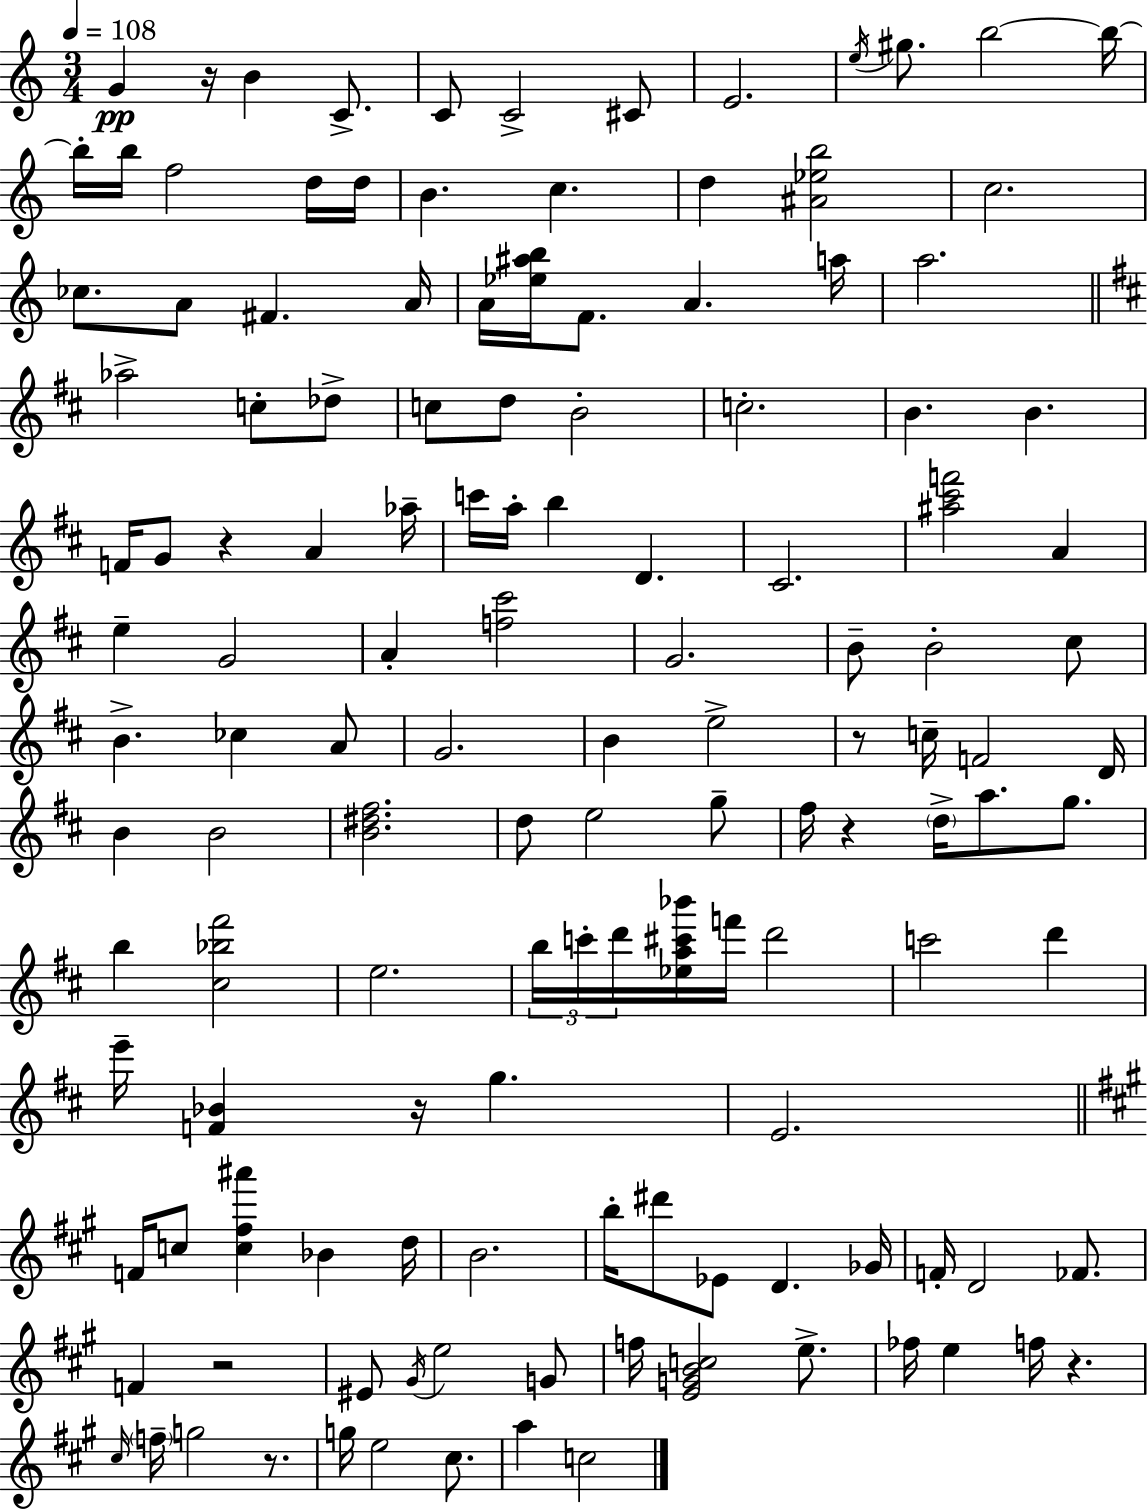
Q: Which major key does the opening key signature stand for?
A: C major